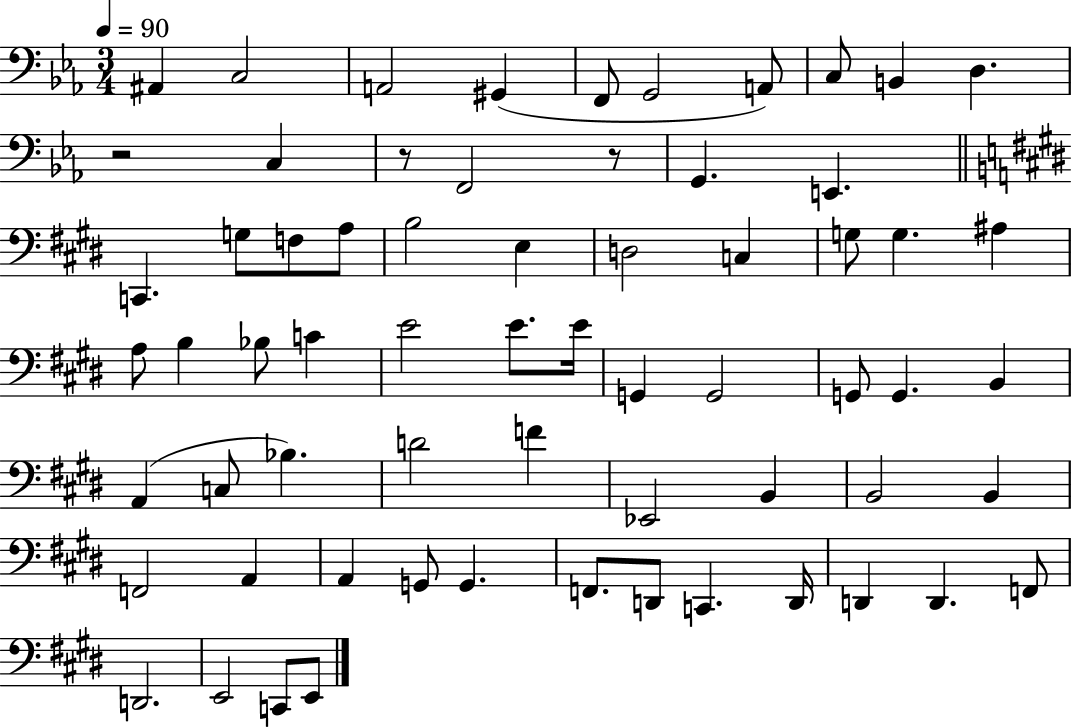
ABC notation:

X:1
T:
M:3/4
L:1/8
Q:1/4=90
K:Eb clef=bass
^A,,2 C,4 | =A,,4 (^G,,2 | F,, G,,4 =A,,) | C, =B,,2 D,3 |
z4 C,2 | z F,,4 z | G,,3 =E,,3 ||
K:E clef=bass
=C,,3 =G, =F, A, | B,4 E,2 | =D,4 =C,2 | =G, =G,3 ^A,2 |
A, B,2 _B, =C2 | E4 E3/2 E/2 | =G,,2 =G,,4 | =G,, =G,,3 B,,2 |
(A,,2 =C, _B,3) | =D4 =F2 | _E,,4 B,,2 | B,,4 B,,2 |
=F,,4 A,,2 | A,,2 =G,, =G,,3 | =F,,3/2 =D,, =C,,3 =D,,/2 | =D,,2 =D,,3 =F,, |
=D,,6 | E,,4 =C,, E,, |]